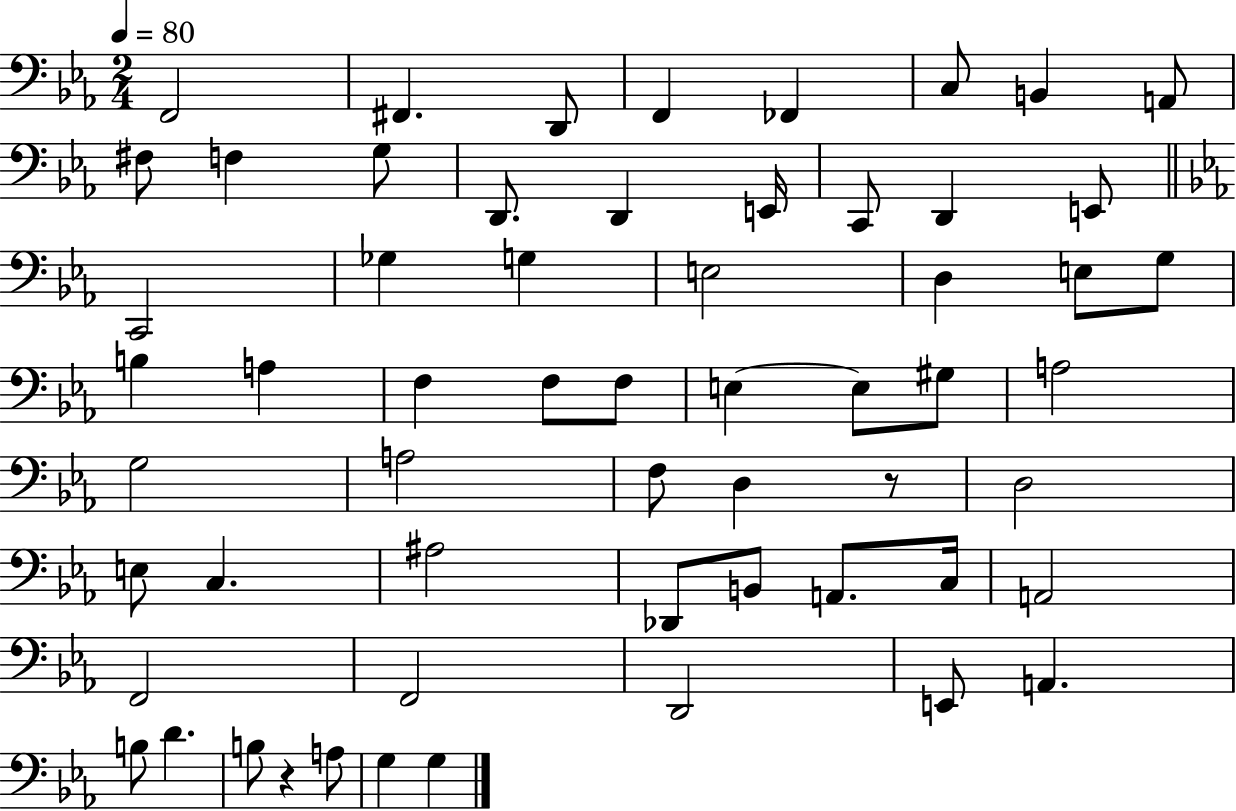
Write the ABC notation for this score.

X:1
T:
M:2/4
L:1/8
Q:1/4=80
K:Eb clef=bass
F,,4 | ^F,,3 D,, | F,,2 _F,,2 | C, =B,,2 =A,, |
^F, =F,2 G, | D,,3/2 D,,2 =E,,/2 | C,, D,,2 =E,, ||
K:Eb clef=bass
C,,4 | _G,2 =G,2 | =E,4 | D,2 =E, G, |
=B,2 =A,2 | F,2 F, F, | =E,2- =E, ^G, | =A,4 |
G,4 | =A,4 | F, D,2 z | D,4 |
=E, C,3 | ^A,4 | _D,, =B,, =A,,3/2 C,/2 | =A,,4 |
F,,4 | F,,4 | D,,4 | =E,, =A,,3 |
=B, D3 | =B, z2 =A, | G,2 G,2 |]